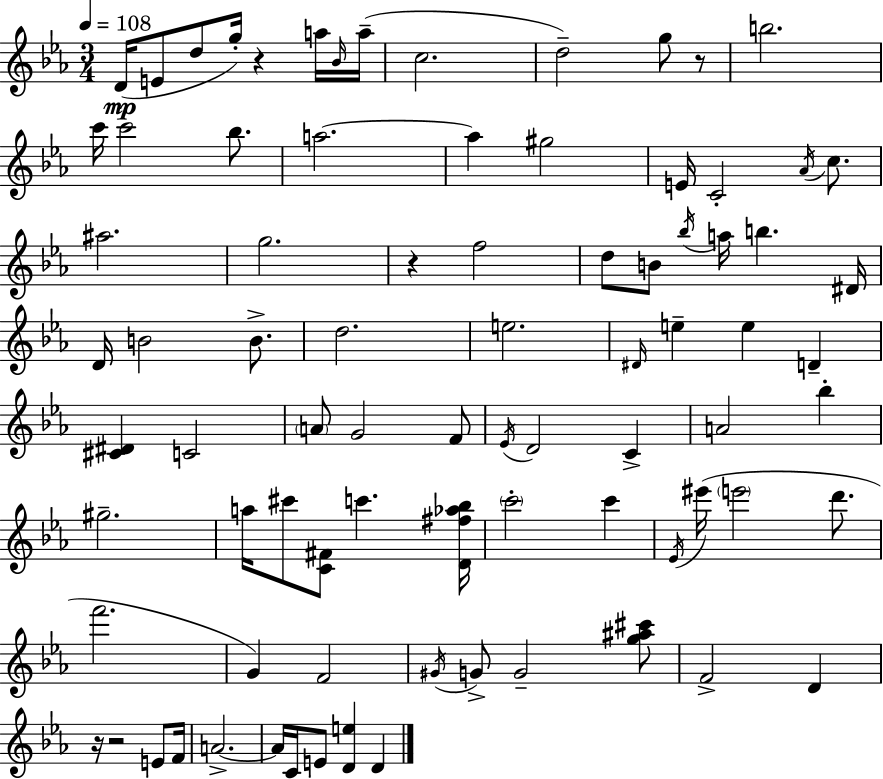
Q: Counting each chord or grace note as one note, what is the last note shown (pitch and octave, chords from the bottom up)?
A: D4